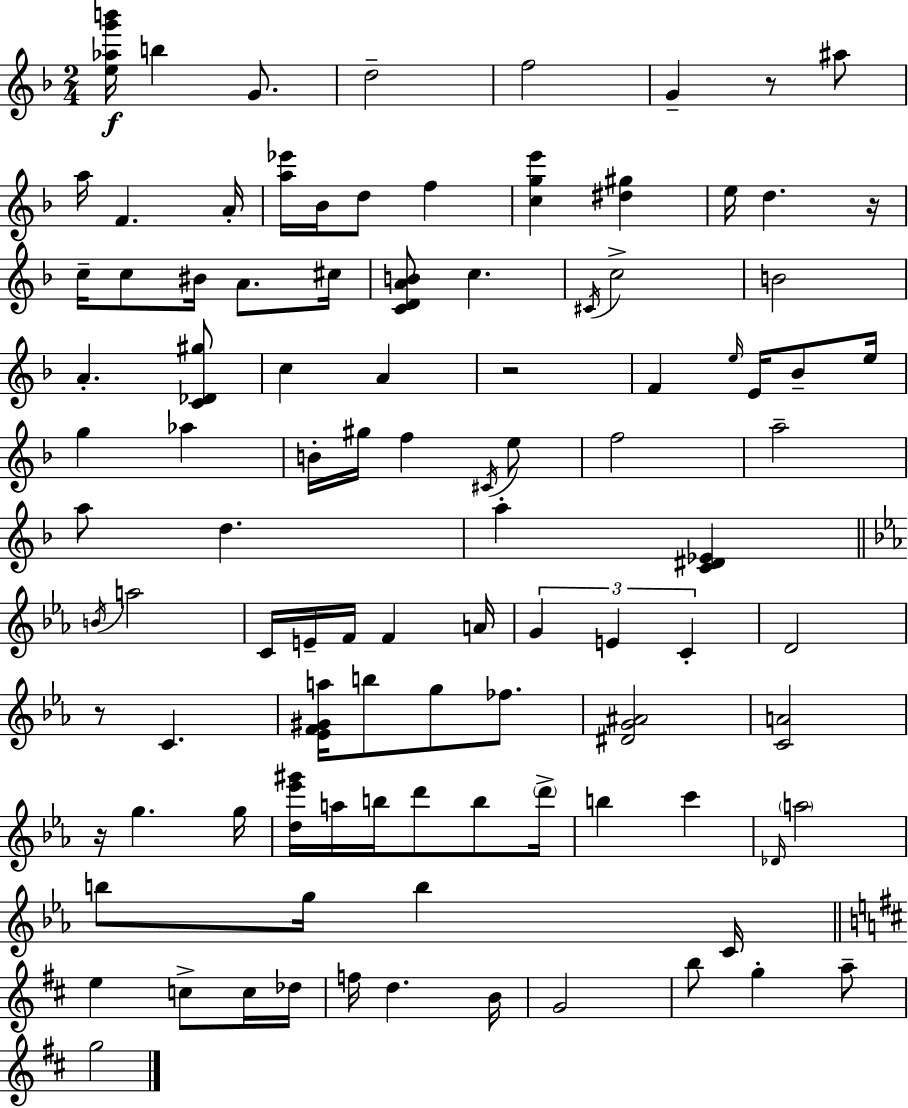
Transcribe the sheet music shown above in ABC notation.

X:1
T:
M:2/4
L:1/8
K:F
!f![e_ag'=b']/2 =b2 G3/2 | !tenuto!d4 | f4 | !tenuto!G2 z ^a |
a/2 F3 .A/2 | [a_e']/2 B/2 d f2 | [cge']2 [^d^g]2 | e/2 d3 z/2 |
!tenuto!c/2 c ^B/2 A3/2 ^c/2 | [CDA=B] c3 | {/^C/2} !accent!=c4 | =B4 |
.A3 [C_D^g] | c2 A2 | z4 | F2 {e/2} E/2 !tenuto!B e/2 |
g2 _a2 | .=B/2 ^g/2 f2 {/^C/2} e | f4 | !tenuto!a4 |
a d3 | .a2 [C^D_E]2 ||
K:Eb
{/=B/2} =a4 | C/2 !tenuto!=E/2 F/2 F2 =A/2 | (3G2 =E2 .C2 | D4 |
z C3 | [EF^G=a]/2 =b =g _f3/2 | [^DG^A]4 | [C=A]4 |
z/2 g3 g/2 | [de'^g']/2 =a/2 =b/2 d' =b !accent!d'/2 | =b2 c'2 | {_D/2} =a4 |
=b g/2 =b2 C/2 ||
K:D
e2 !accent!=c =c/2 _d/2 | =f/2 d3 B/2 | G4 | b .g2 !tenuto!a |
g4 |]